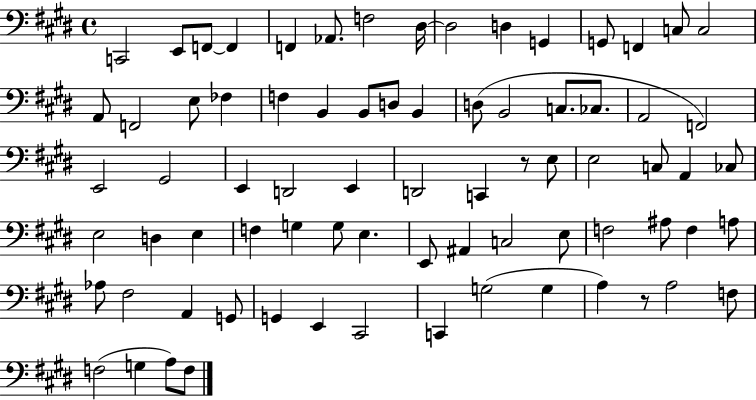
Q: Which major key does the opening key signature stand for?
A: E major